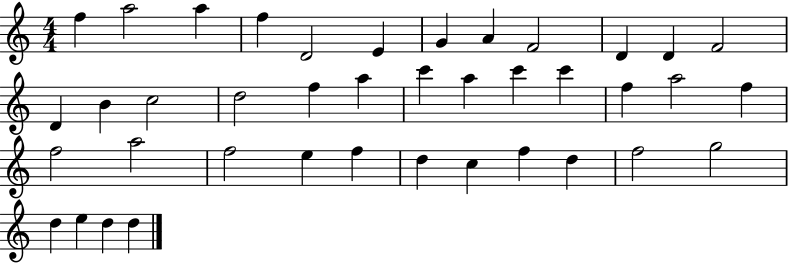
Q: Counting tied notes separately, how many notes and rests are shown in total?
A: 40